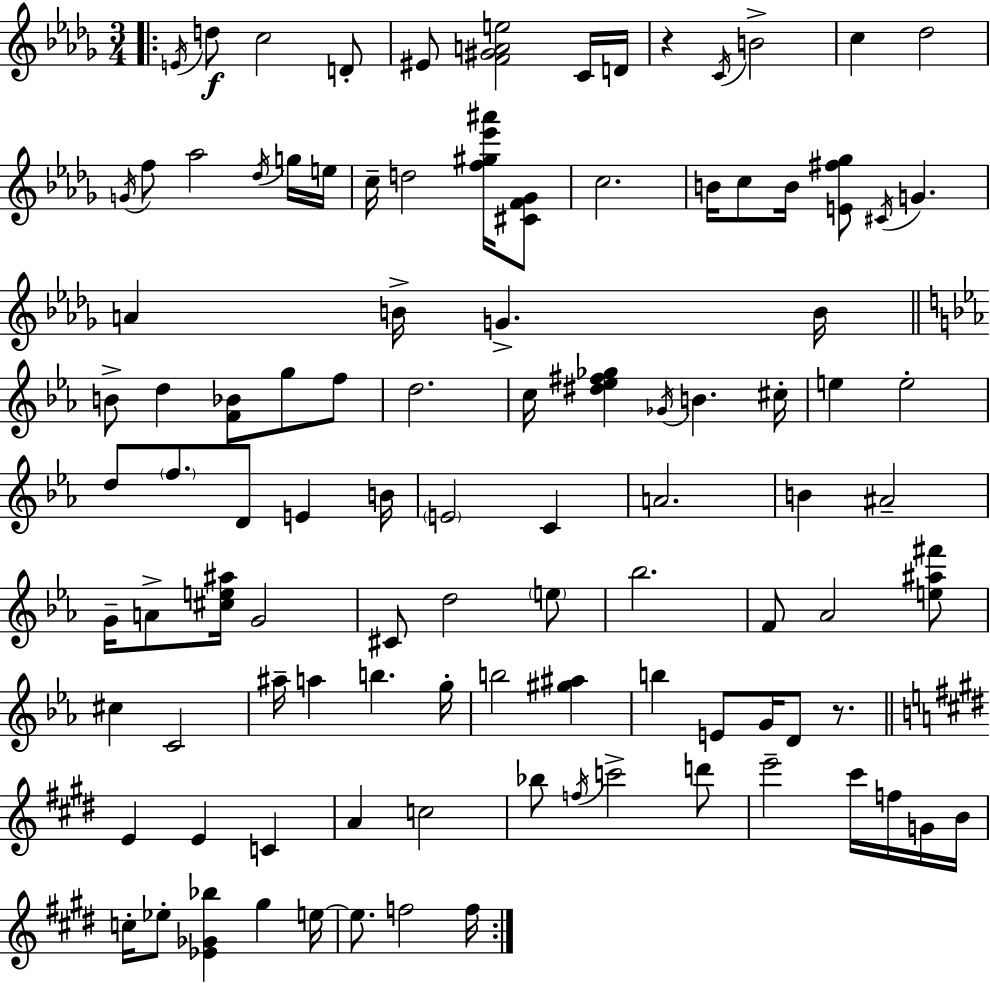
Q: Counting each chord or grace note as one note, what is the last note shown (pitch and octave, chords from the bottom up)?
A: F5